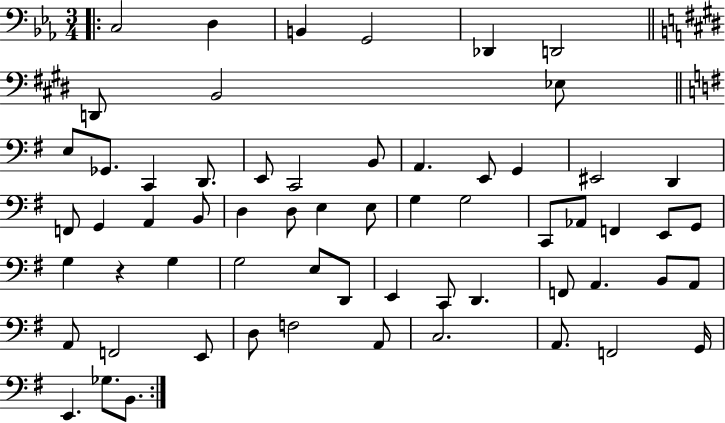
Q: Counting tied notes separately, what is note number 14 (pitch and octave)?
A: E2